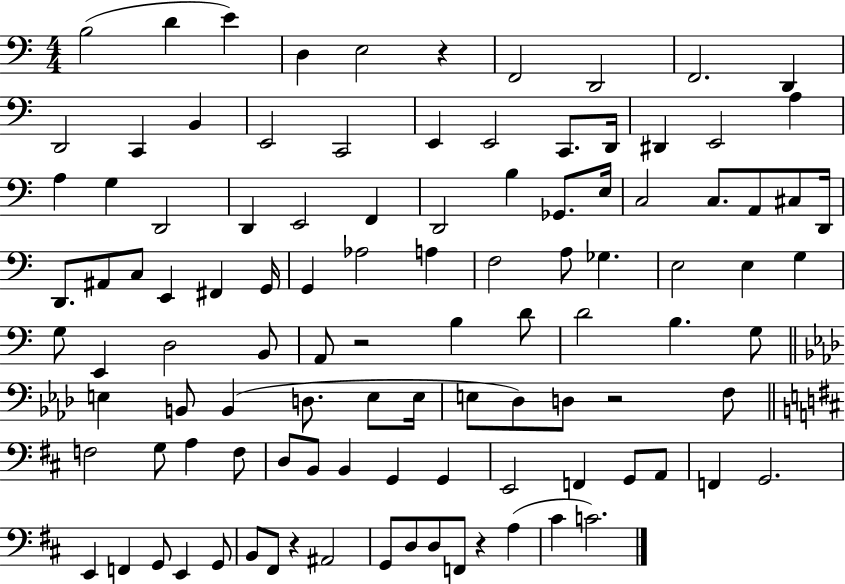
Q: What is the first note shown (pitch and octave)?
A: B3